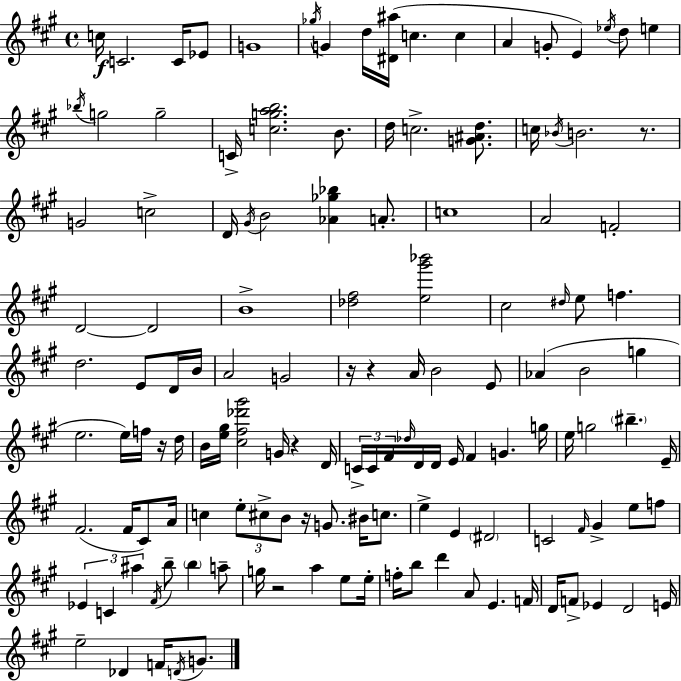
C5/s C4/h. C4/s Eb4/e G4/w {Gb5/s} G4/q D5/s [D#4,A#5]/s C5/q. C5/q A4/q G4/e E4/q {Eb5/s} D5/e E5/q {Bb5/s} G5/h G5/h C4/s [C5,G5,A5,B5]/h. B4/e. D5/s C5/h. [G4,A#4,D5]/e. C5/s {Bb4/s} B4/h. R/e. G4/h C5/h D4/s {G#4/s} B4/h [Ab4,Gb5,Bb5]/q A4/e. C5/w A4/h F4/h D4/h D4/h B4/w [Db5,F#5]/h [E5,G#6,Bb6]/h C#5/h {D#5/s} E5/e F5/q. D5/h. E4/e D4/s B4/s A4/h G4/h R/s R/q A4/s B4/h E4/e Ab4/q B4/h G5/q E5/h. E5/s F5/s R/s D5/s B4/s [E5,G#5]/s [C#5,F#5,Db6,G#6]/h G4/s R/q D4/s 3(C4/s C4/s F#4/s) {Db5/s} D4/s D4/s E4/s F#4/q G4/q. G5/s E5/s G5/h B#5/q. E4/s F#4/h. F#4/s C#4/e A4/s C5/q 3(E5/e C#5/e B4/e) R/s G4/e. B#4/s C5/e. E5/q E4/q D#4/h C4/h {F#4/s} G#4/q E5/e F5/e 3(Eb4/q C4/q A#5/q) {F#4/s} B5/e B5/q A5/e G5/s R/h A5/q E5/e E5/s F5/s B5/e D6/q A4/e E4/q. F4/s D4/s F4/e Eb4/q D4/h E4/s E5/h Db4/q F4/s {D4/s} G4/e.